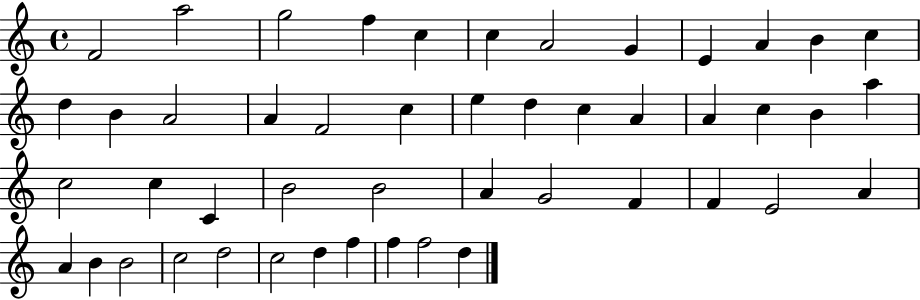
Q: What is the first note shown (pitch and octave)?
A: F4